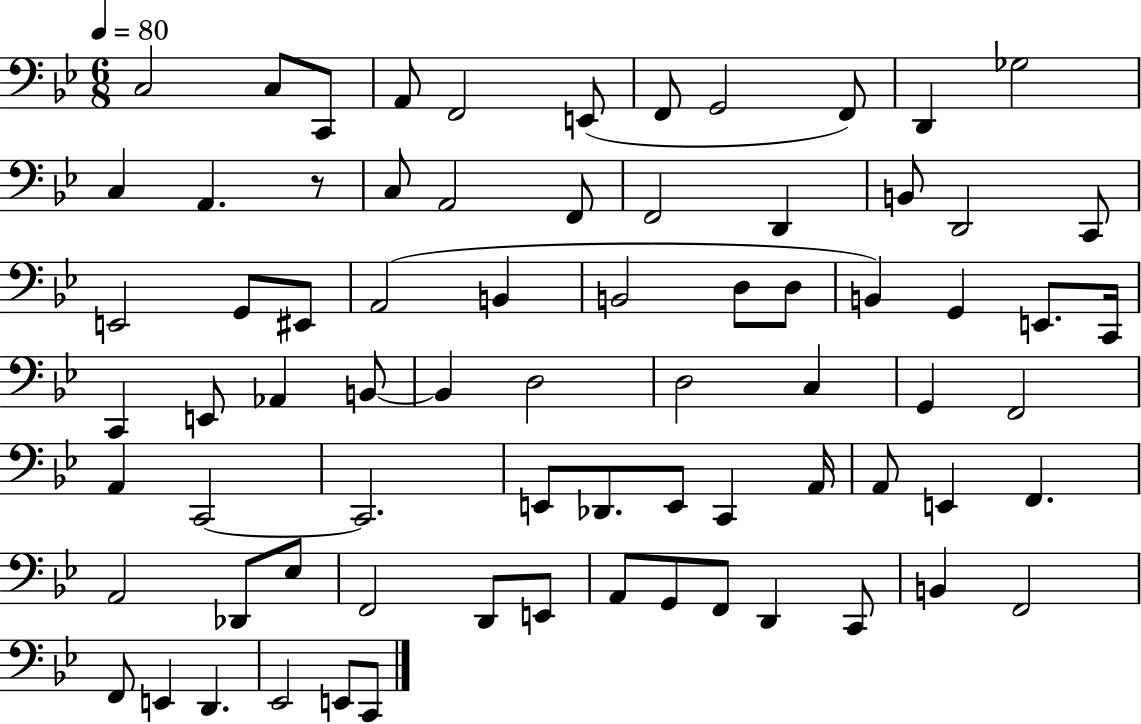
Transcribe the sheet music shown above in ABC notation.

X:1
T:
M:6/8
L:1/8
Q:1/4=80
K:Bb clef=bass
C,4 C, C,, | A,, F,,4 (=E,, | F,, G,,4 F,,) | D,,2 _G,4 |
C,2 A,,3 z | C, A,,4 F,, | F,,4 D,,2 | =B,, D,,4 C,, |
=E,,4 G,, ^E,, | (A,,4 =B,,2 | =B,,4 D, D, | =B,,2) G,,2 =E,,3/2 C,,/2 |
C,,2 =E,, _A,,2 =B,,- | =B,,2 D,4 | D,4 C,2 | G,,2 F,,4 |
A,,2 C,,4- | C,,6 | =E,, _D,,3/2 =E,, C,,2 A,,/2 | A,, =E,,2 F,,3 |
A,,4 _D,, E, | F,,4 D,, =E,, | A,, G,, F,, D,,2 C,, | =B,,2 F,,4 |
F,, =E,,2 D,,3 | E,,4 =E,, C,, |]